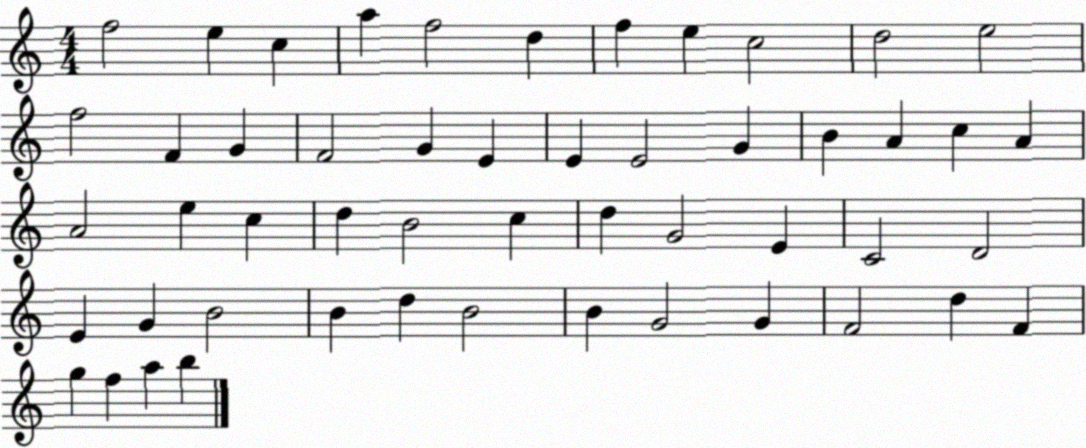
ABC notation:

X:1
T:
M:4/4
L:1/8
K:C
f4 e2 c2 | a2 f4 d2 | f2 e2 c4 | d4 e4 |
f4 F2 G2 | F4 G2 E2 | E2 E4 G2 | B2 A2 c2 A2 |
A4 e2 c2 | d2 B4 c2 | d2 G4 E2 | C4 D4 |
E2 G2 B4 | B2 d2 B4 | B2 G4 G2 | F4 d2 F2 |
g2 f2 a2 b2 |]